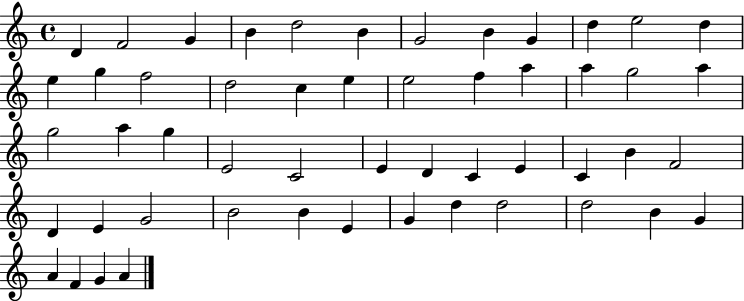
D4/q F4/h G4/q B4/q D5/h B4/q G4/h B4/q G4/q D5/q E5/h D5/q E5/q G5/q F5/h D5/h C5/q E5/q E5/h F5/q A5/q A5/q G5/h A5/q G5/h A5/q G5/q E4/h C4/h E4/q D4/q C4/q E4/q C4/q B4/q F4/h D4/q E4/q G4/h B4/h B4/q E4/q G4/q D5/q D5/h D5/h B4/q G4/q A4/q F4/q G4/q A4/q